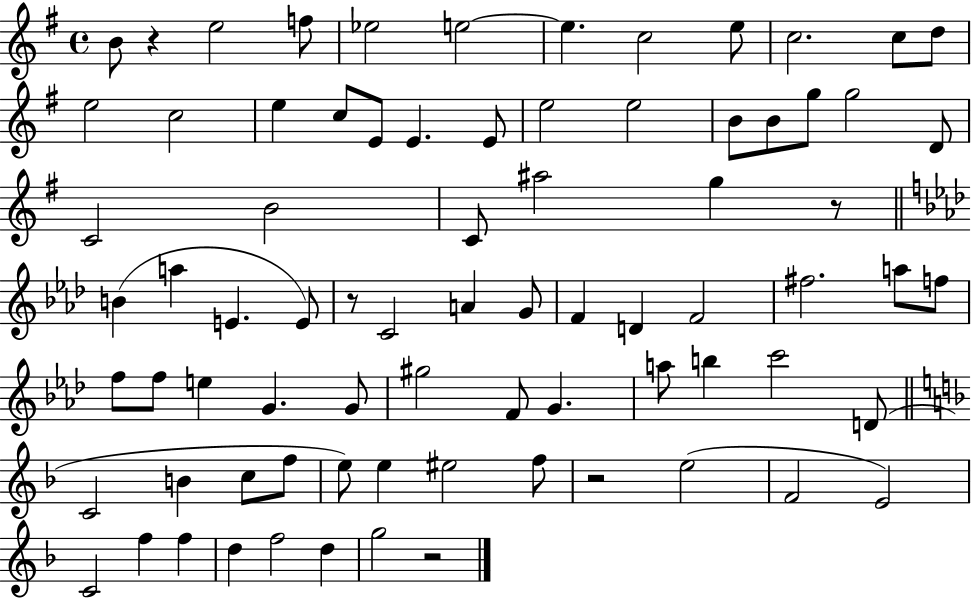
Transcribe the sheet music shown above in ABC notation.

X:1
T:
M:C
L:1/8
K:G
B z2 e4 =f | _e4 =e4- | e3 c4 e | c6 c d |
e4 c4 | e2 c E E3 E | e4 e4 | B B g g4 D |
C4 B4 | C ^a4 g2 z ||
K:Ab
(=B2 =a2 =E3 =E) | z C4 =A2 G | F2 =D2 F4 | ^f6 =a =f |
f f =e2 G3 G | ^g4 F =G3 | =a =b2 c'4 (=D ||
K:Dm
C4 =B2 c f | e) e2 ^e4 f | z4 (e4 | F4 E4) |
C4 f2 f2 | d2 f4 d2 | g4 z4 |]